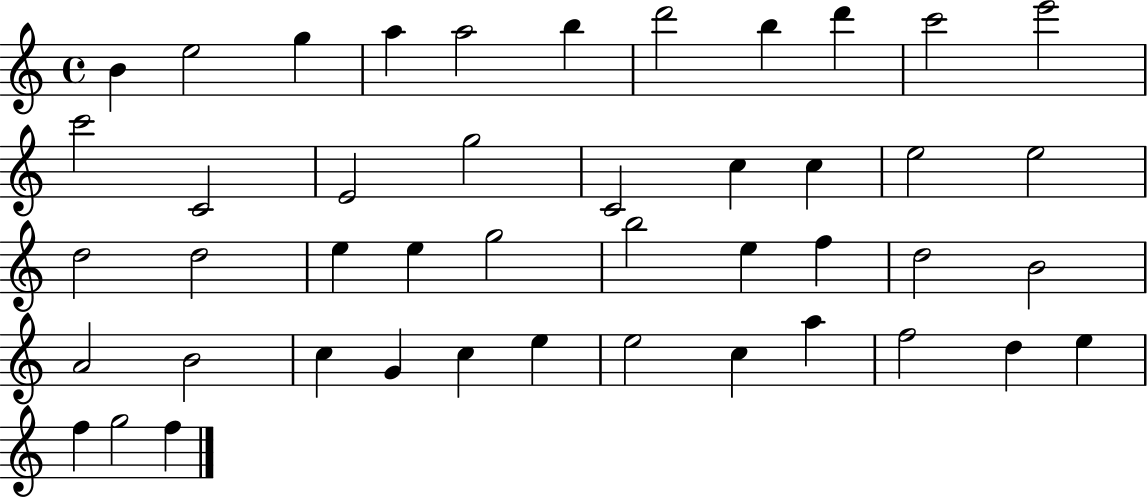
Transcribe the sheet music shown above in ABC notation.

X:1
T:
M:C
L:1/8
K:C
B2 e4 g2 | a2 a4 b2 | d'4 b2 d'2 | c'4 e'4 |
c'4 C4 | E4 g4 | C4 c2 c2 | e4 e4 |
d4 d4 | e2 e2 g4 | b4 e2 f2 | d4 B4 |
A4 B4 | c2 G2 c2 e2 | e4 c2 a2 | f4 d2 e2 |
f2 g4 f2 |]